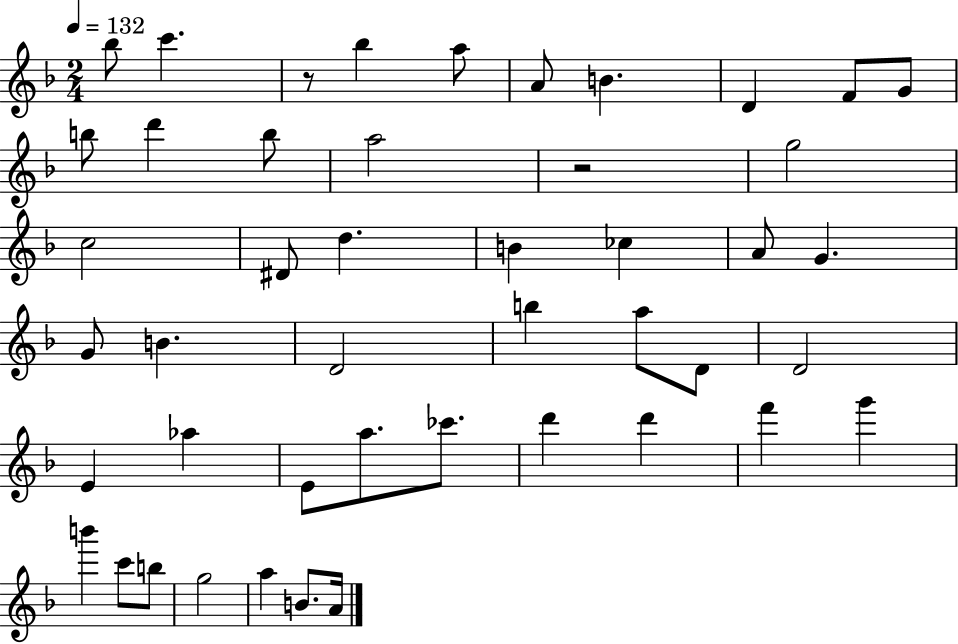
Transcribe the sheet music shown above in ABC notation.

X:1
T:
M:2/4
L:1/8
Q:1/4=132
K:F
b c'3 | z b2 a | A =B3 | D2 F G |
=b d'2 =b | a4 | z4 | g4 |
c4 | ^D =d3 | =B2 _c2 | A G3 |
G =B3 | D4 | =b2 a D | D4 |
E2 _a2 | E a3/2 _c'3/2 | d'2 d'2 | f'2 g'2 |
=b'2 c' =b | g4 | a2 =B3/2 A/2 |]